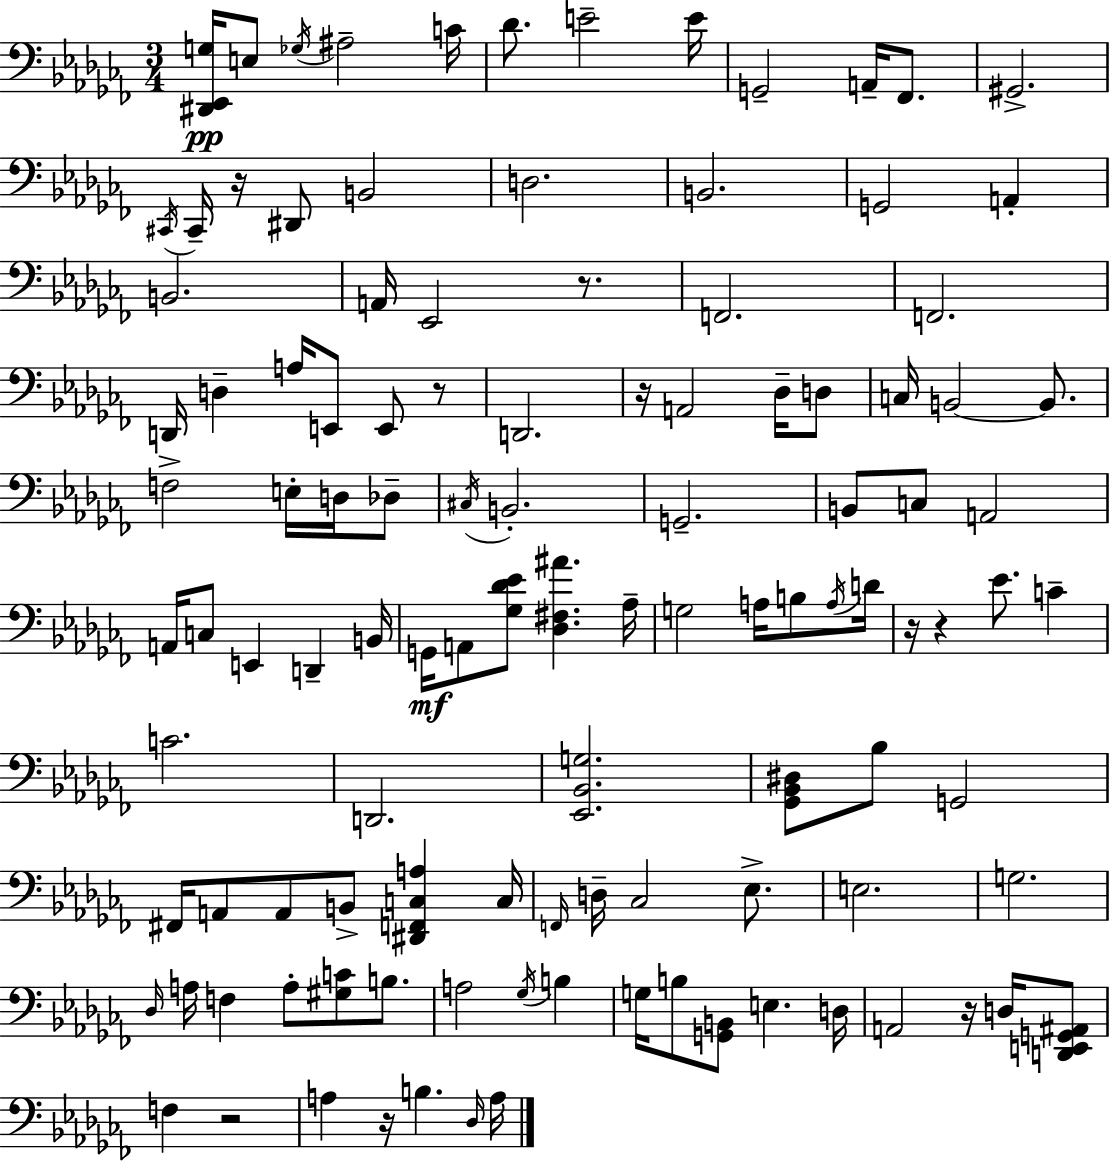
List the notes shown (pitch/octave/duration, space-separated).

[D#2,Eb2,G3]/s E3/e {Gb3/s} A#3/h C4/s Db4/e. E4/h E4/s G2/h A2/s Fb2/e. G#2/h. {C#2/s} C#2/s R/s D#2/e B2/h D3/h. B2/h. G2/h A2/q B2/h. A2/s Eb2/h R/e. F2/h. F2/h. D2/s D3/q A3/s E2/e E2/e R/e D2/h. R/s A2/h Db3/s D3/e C3/s B2/h B2/e. F3/h E3/s D3/s Db3/e {C#3/s} B2/h. G2/h. B2/e C3/e A2/h A2/s C3/e E2/q D2/q B2/s G2/s A2/e [Gb3,Db4,Eb4]/e [Db3,F#3,A#4]/q. Ab3/s G3/h A3/s B3/e {A3/s} D4/s R/s R/q Eb4/e. C4/q C4/h. D2/h. [Eb2,Bb2,G3]/h. [Gb2,Bb2,D#3]/e Bb3/e G2/h F#2/s A2/e A2/e B2/e [D#2,F2,C3,A3]/q C3/s {F2/s} D3/s Cb3/h Eb3/e. E3/h. G3/h. {Db3/s} A3/s F3/q A3/e [G#3,C4]/e B3/e. A3/h {Gb3/s} B3/q G3/s B3/e [G2,B2]/e E3/q. D3/s A2/h R/s D3/s [D2,E2,G2,A#2]/e F3/q R/h A3/q R/s B3/q. {Db3/s} A3/s